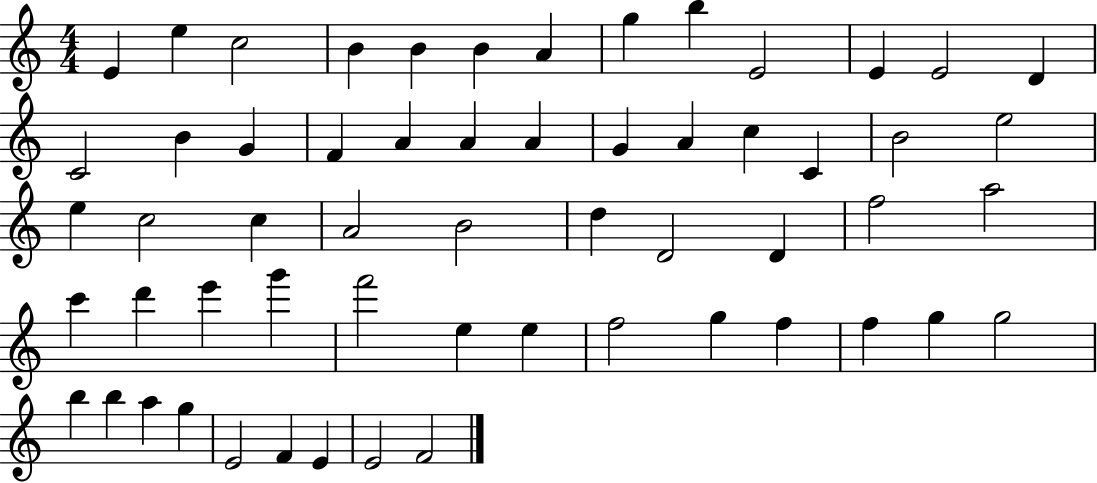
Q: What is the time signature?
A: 4/4